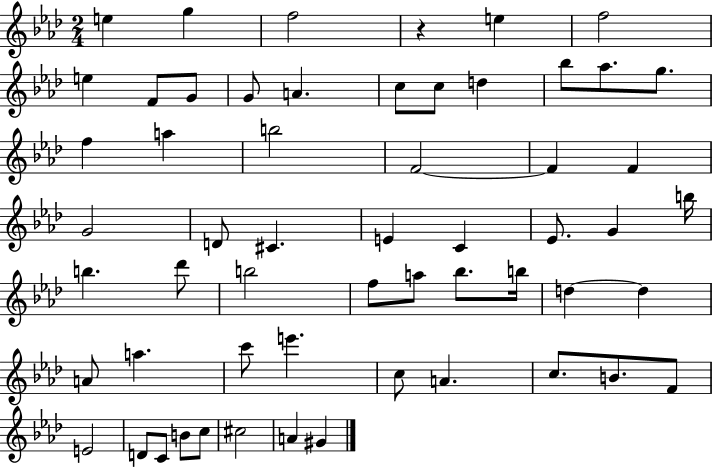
X:1
T:
M:2/4
L:1/8
K:Ab
=e2 g2 | f4 | z2 =e2 | f4 |
=e2 F G | G =A3 | c c =d2 | b a3/2 g3/2 |
f2 =a2 | =b4 | F4- | F2 F2 |
G4 | =D ^C3 | =E2 C2 | E3/2 G2 =b/2 |
=b3 d' | =b4 | f =a b3/2 =b/2 | =d2- =d2 |
=A =a3 | c' =e'3 | c =A3 | c3/2 =B3/2 F |
=E4 | =D C =B c | ^c4 | =A2 ^G2 |]